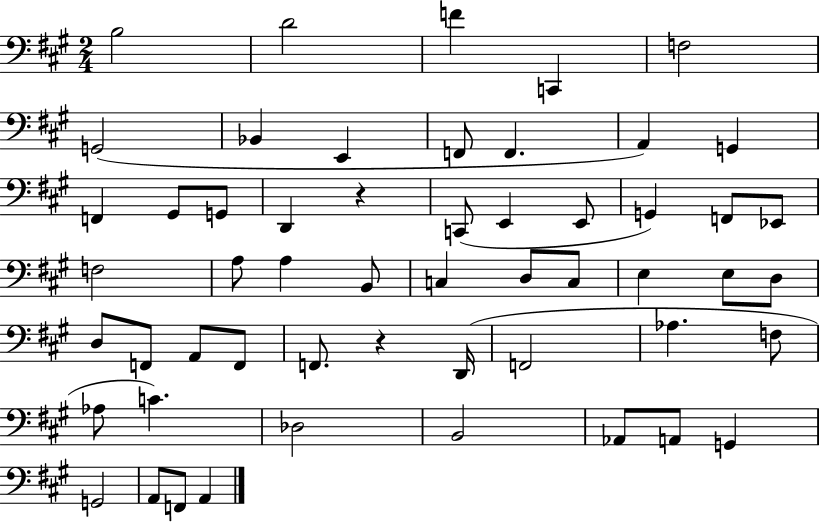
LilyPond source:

{
  \clef bass
  \numericTimeSignature
  \time 2/4
  \key a \major
  b2 | d'2 | f'4 c,4 | f2 | \break g,2( | bes,4 e,4 | f,8 f,4. | a,4) g,4 | \break f,4 gis,8 g,8 | d,4 r4 | c,8( e,4 e,8 | g,4) f,8 ees,8 | \break f2 | a8 a4 b,8 | c4 d8 c8 | e4 e8 d8 | \break d8 f,8 a,8 f,8 | f,8. r4 d,16( | f,2 | aes4. f8 | \break aes8 c'4.) | des2 | b,2 | aes,8 a,8 g,4 | \break g,2 | a,8 f,8 a,4 | \bar "|."
}